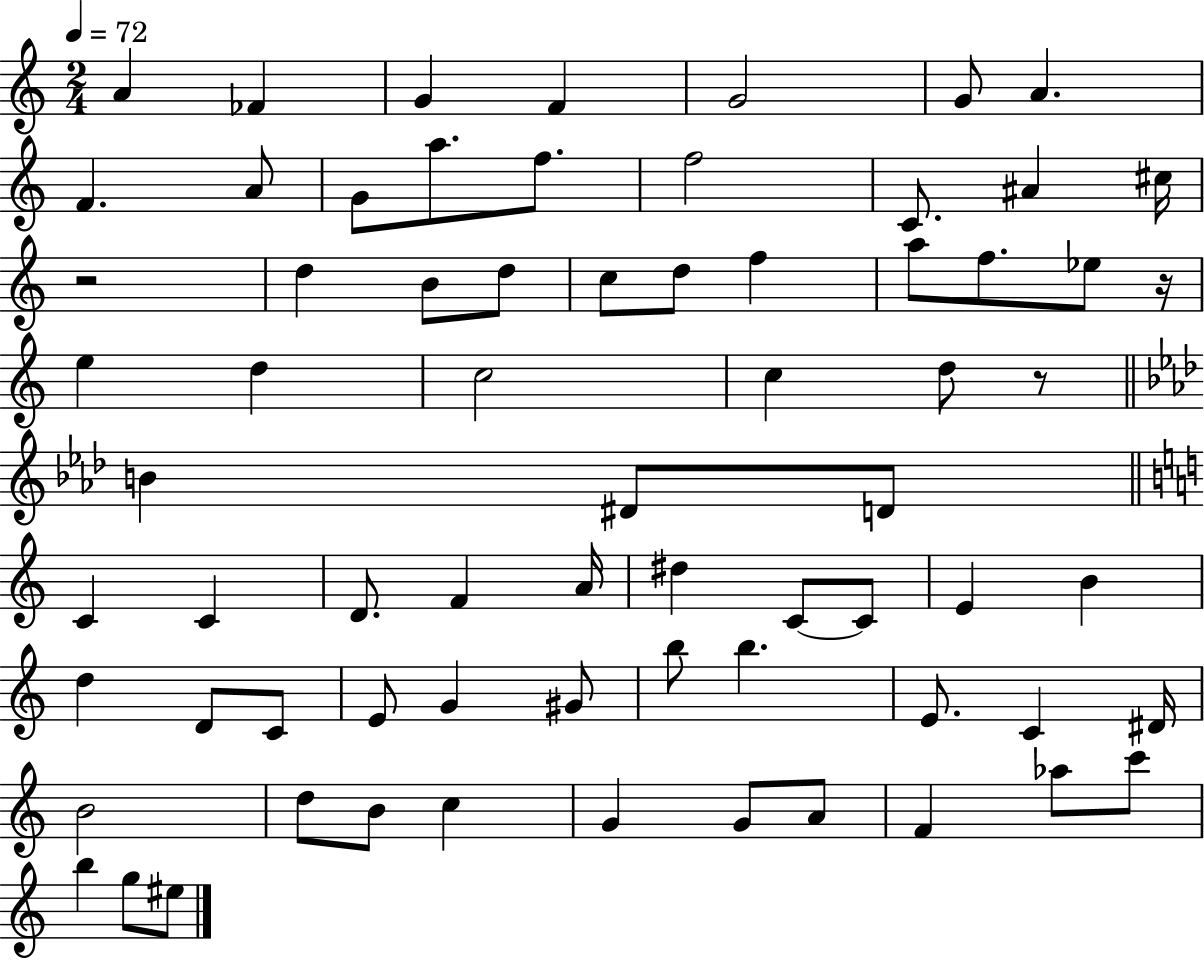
X:1
T:
M:2/4
L:1/8
Q:1/4=72
K:C
A2 _F2 | G2 F2 | G4 | G A3 |
F3 A | G a3/2 f3/2 | f4 | C3/2 ^A2 ^c/2 |
z4 | d2 B d | c d f2 | a f3/2 _e z/2 |
e2 d2 | c4 | c2 d z ||
K:Ab
=B2 ^D =D ||
K:Am
C2 C2 | D3/2 F2 A/2 | ^d2 C- C | E2 B2 |
d2 D C | E G2 ^G | b b3 | E3/2 C2 ^D/2 |
B4 | d B c2 | G2 G A | F2 _a c' |
b2 g ^e |]